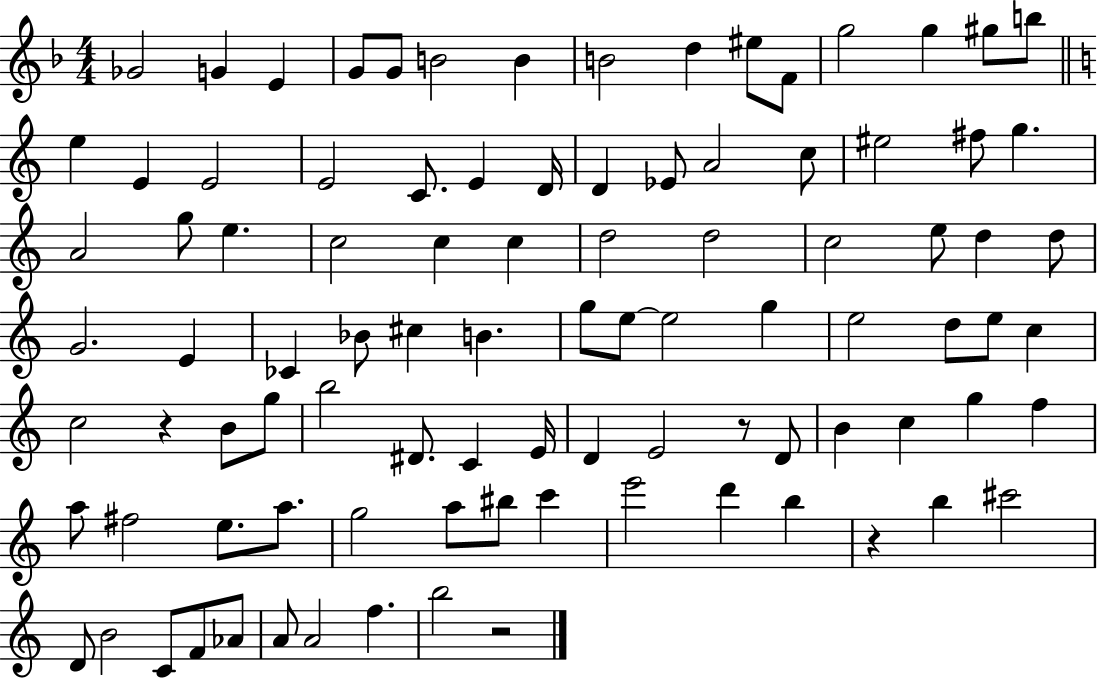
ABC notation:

X:1
T:
M:4/4
L:1/8
K:F
_G4 =G2 E2 | G G =B4 =B2 | =B4 d2 ^e F | g4 g2 ^g =b ||
K:C
e2 E2 E4 | E4 C3/2 E2 D/2 | D2 _E A4 c | ^e4 ^f g3 |
A4 g e3 | c4 c2 c2 | d4 d4 | c4 e d2 d |
G6 E2 | _C2 _B ^c2 =B3 | g e- e4 g2 | e4 d e c2 |
c4 z2 B g | b4 ^D3/2 C2 E/2 | D2 E4 z D | B2 c2 g2 f2 |
a ^f4 e3/2 a3/2 | g4 a ^b c'2 | e'4 d'2 b2 | z2 b2 ^c'4 |
D B4 C F _A | A A4 f3 | b4 z4 |]